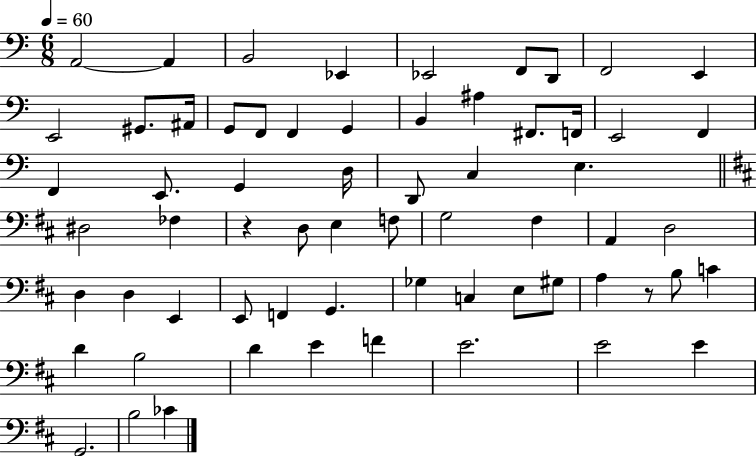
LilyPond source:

{
  \clef bass
  \numericTimeSignature
  \time 6/8
  \key c \major
  \tempo 4 = 60
  a,2~ a,4 | b,2 ees,4 | ees,2 f,8 d,8 | f,2 e,4 | \break e,2 gis,8. ais,16 | g,8 f,8 f,4 g,4 | b,4 ais4 fis,8. f,16 | e,2 f,4 | \break f,4 e,8. g,4 d16 | d,8 c4 e4. | \bar "||" \break \key b \minor dis2 fes4 | r4 d8 e4 f8 | g2 fis4 | a,4 d2 | \break d4 d4 e,4 | e,8 f,4 g,4. | ges4 c4 e8 gis8 | a4 r8 b8 c'4 | \break d'4 b2 | d'4 e'4 f'4 | e'2. | e'2 e'4 | \break g,2. | b2 ces'4 | \bar "|."
}